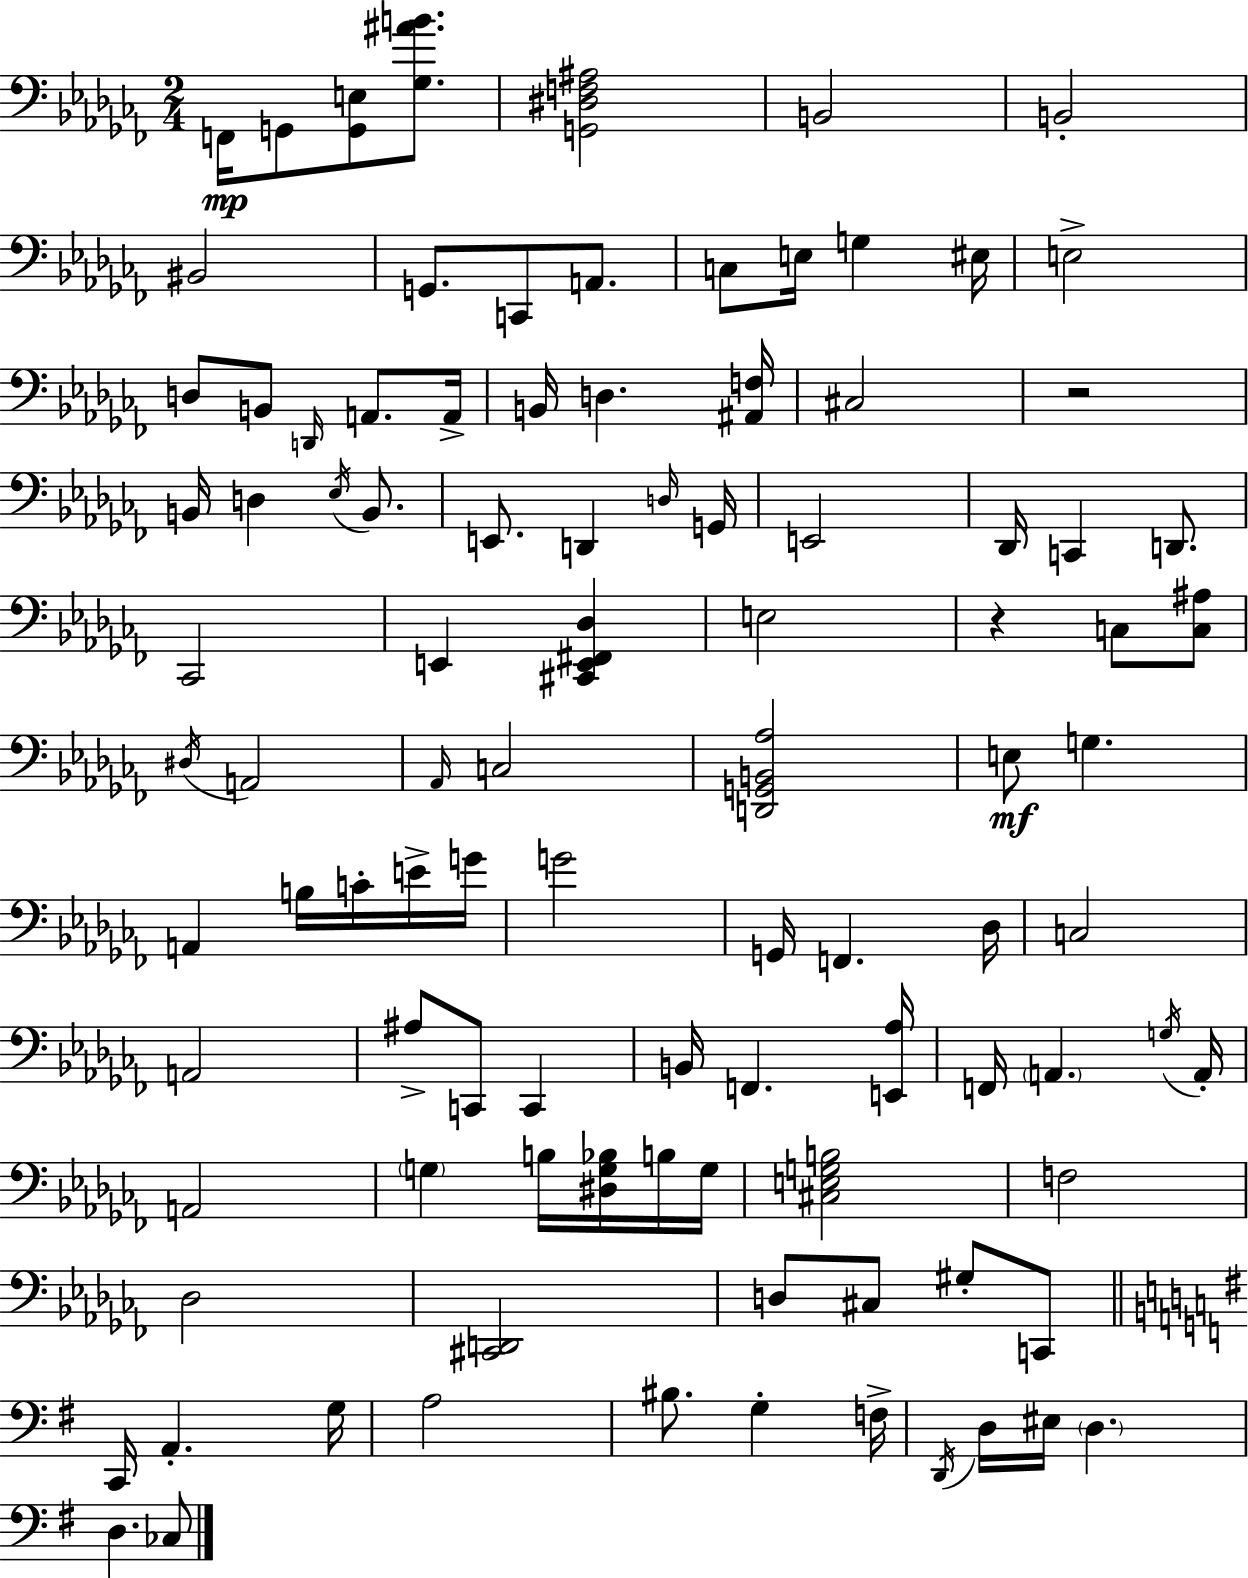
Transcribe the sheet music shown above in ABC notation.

X:1
T:
M:2/4
L:1/8
K:Abm clef=bass
!mp!=F,,/2 =G,, [=G,,=E,] [_G,^A=B]3/2 | [=G,,^D,=F,^A,]4 | =B,,4 | .=B,,4 |
^B,,4 | =G,,3/2 =C,, =A,,3/2 | =C, =E,/2 =G,2 ^E,/2 | !accent!=E,4 |
=D, =B,, {=D,,/2} =A,,3/2 !accent!=A,,/2 | =B,,/2 =D,3 [^A,,=F,]/2 | ^C,4 | z4 |
=B,,/2 =D,2 {/E,/2} =B,,3/2 | =E,,3/2 =D,,2 {=D,/2} =G,,/2 | =E,,4 | D,,/2 =C,,2 =D,,3/2 |
C,,4 | =E,,2 [^C,,=E,,^F,,D,]2 | =E,4 | z2 =C, [=C,^A,] |
{/^D,/2} =A,,4 | {A,,/2} =C,4 | [=D,,=G,,=B,,A,]4 | !mf!=E, =G,3 |
=A,,2 =B,/2 .=C/2 !accent!=E/2 =G/2 | =G4 | =G,,/2 =F,,3 D,/2 | =C,4 |
=A,,4 | !accent!^A, =C,, =C,,2 | =B,,/2 =F,,3 [=E,,A,]/2 | =F,,/2 =A,,3 {/=G,/2} .=A,,/2 |
=A,,4 | =G,2 =B,/2 [^D,=G,_B,]/2 =B,/2 =G,/2 | [^C,=E,=G,=B,]4 | =F,4 |
D,4 | [^C,,=D,,]4 | =D, ^C, .^G, =C,, ||
K:Em clef=bass
C,,/2 .A,,3 G,/2 | A,4 | ^B,3/2 .G,2 !accent!=F,/2 | {/D,,/2} D,/2 ^E,/2 D,3 |
D,3 _C, |]